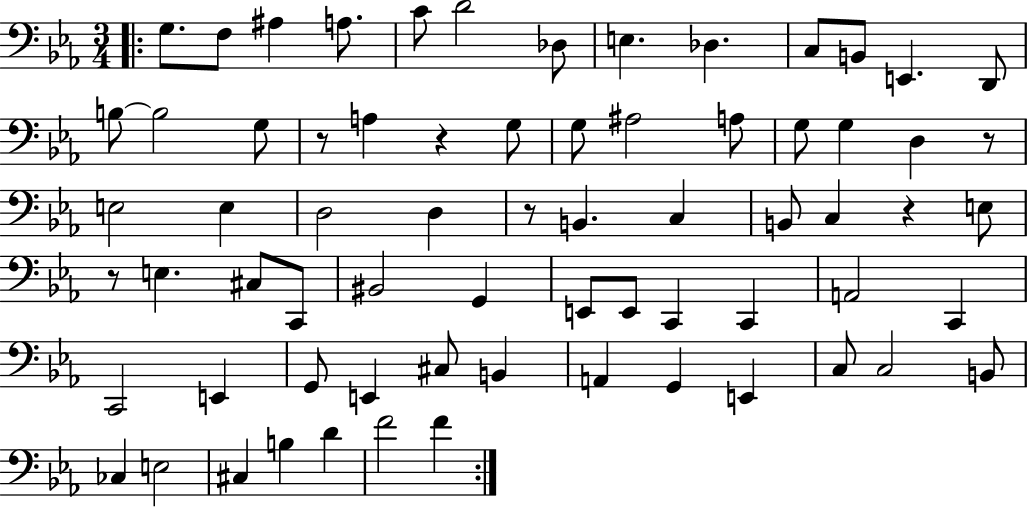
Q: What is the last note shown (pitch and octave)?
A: F4